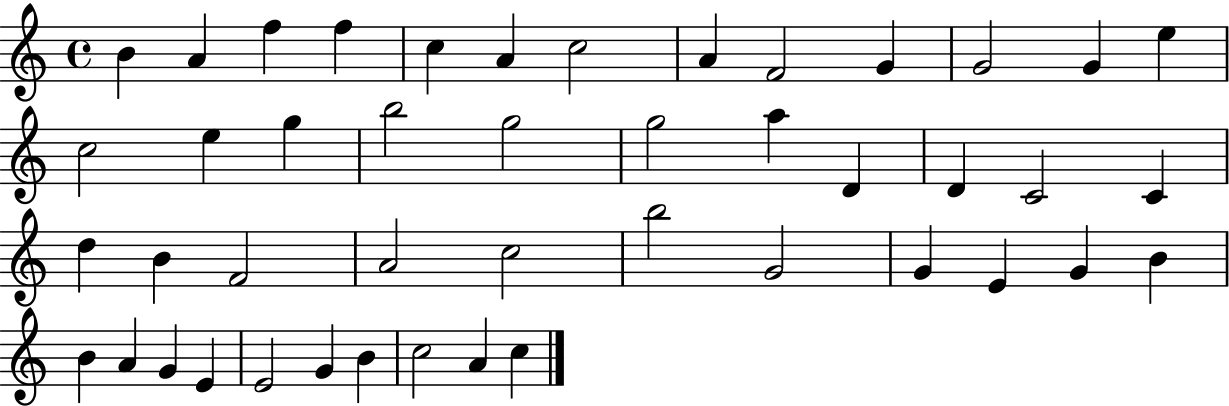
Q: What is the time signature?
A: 4/4